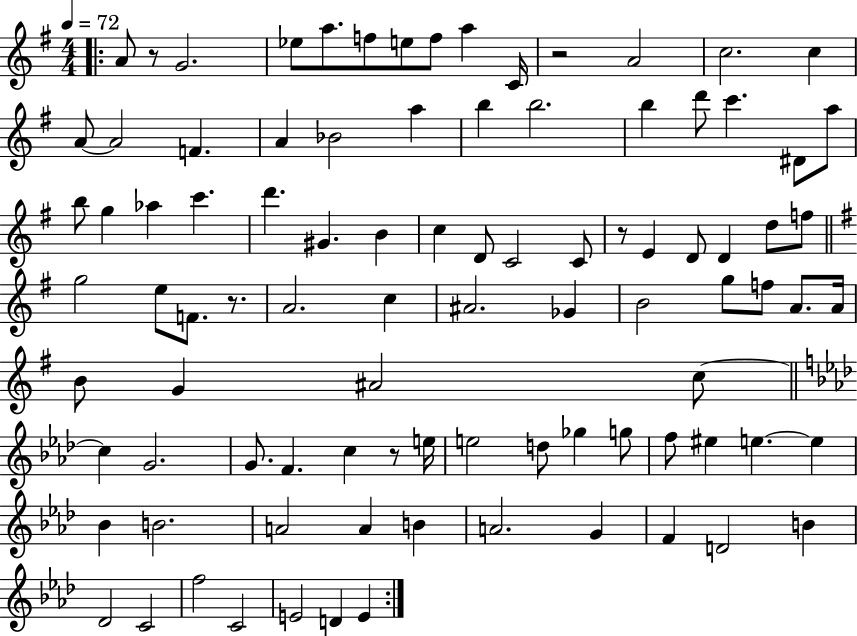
A4/e R/e G4/h. Eb5/e A5/e. F5/e E5/e F5/e A5/q C4/s R/h A4/h C5/h. C5/q A4/e A4/h F4/q. A4/q Bb4/h A5/q B5/q B5/h. B5/q D6/e C6/q. D#4/e A5/e B5/e G5/q Ab5/q C6/q. D6/q. G#4/q. B4/q C5/q D4/e C4/h C4/e R/e E4/q D4/e D4/q D5/e F5/e G5/h E5/e F4/e. R/e. A4/h. C5/q A#4/h. Gb4/q B4/h G5/e F5/e A4/e. A4/s B4/e G4/q A#4/h C5/e C5/q G4/h. G4/e. F4/q. C5/q R/e E5/s E5/h D5/e Gb5/q G5/e F5/e E#5/q E5/q. E5/q Bb4/q B4/h. A4/h A4/q B4/q A4/h. G4/q F4/q D4/h B4/q Db4/h C4/h F5/h C4/h E4/h D4/q E4/q